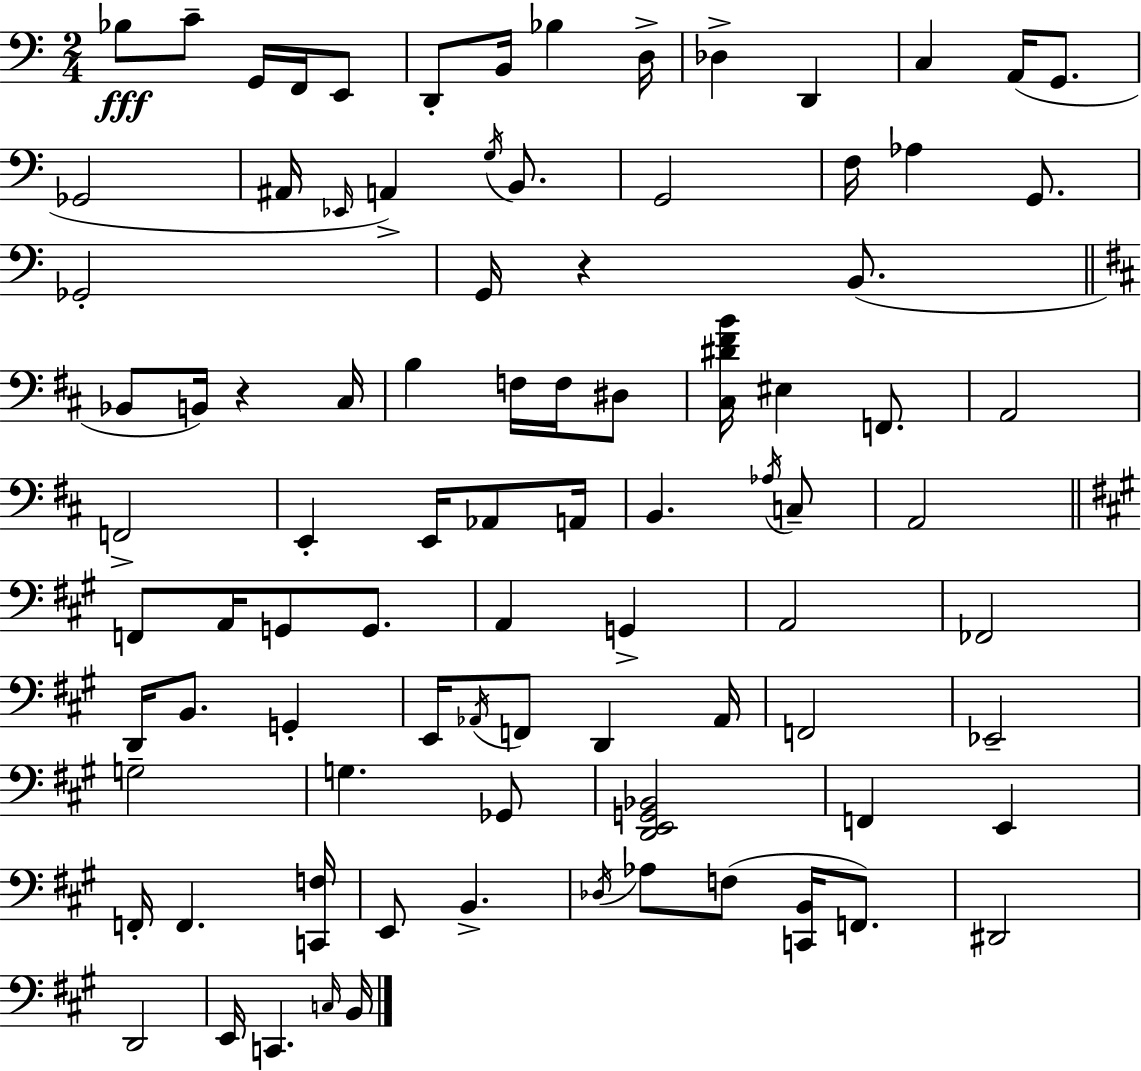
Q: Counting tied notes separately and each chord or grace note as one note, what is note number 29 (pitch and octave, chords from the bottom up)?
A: B2